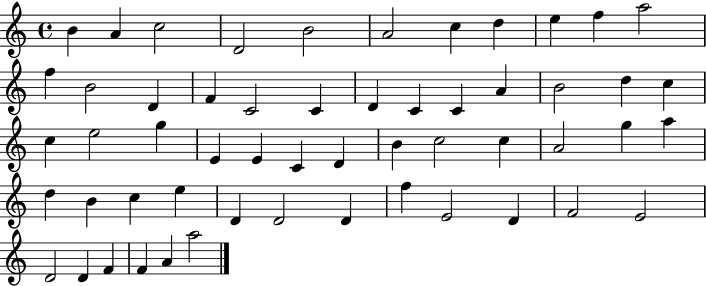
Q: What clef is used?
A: treble